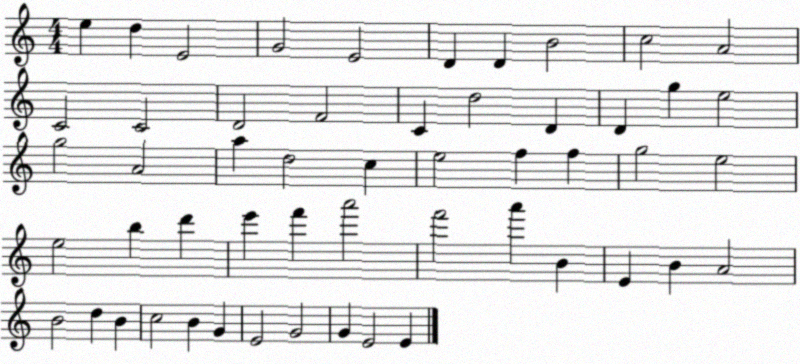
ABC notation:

X:1
T:
M:4/4
L:1/8
K:C
e2 d2 E4 | G4 E4 | D2 D2 B4 | c4 A4 |
C4 C4 | D4 F4 | C2 d4 D2 | D2 g2 e4 |
g4 A4 | a2 d4 c2 | e4 f2 f2 | g4 e4 |
e4 b2 d'2 | e'2 f'2 a'4 | f'4 a'2 B2 | E2 B2 A4 |
B4 d2 B2 | c4 B2 G2 | E4 G4 | G2 E4 E2 |]